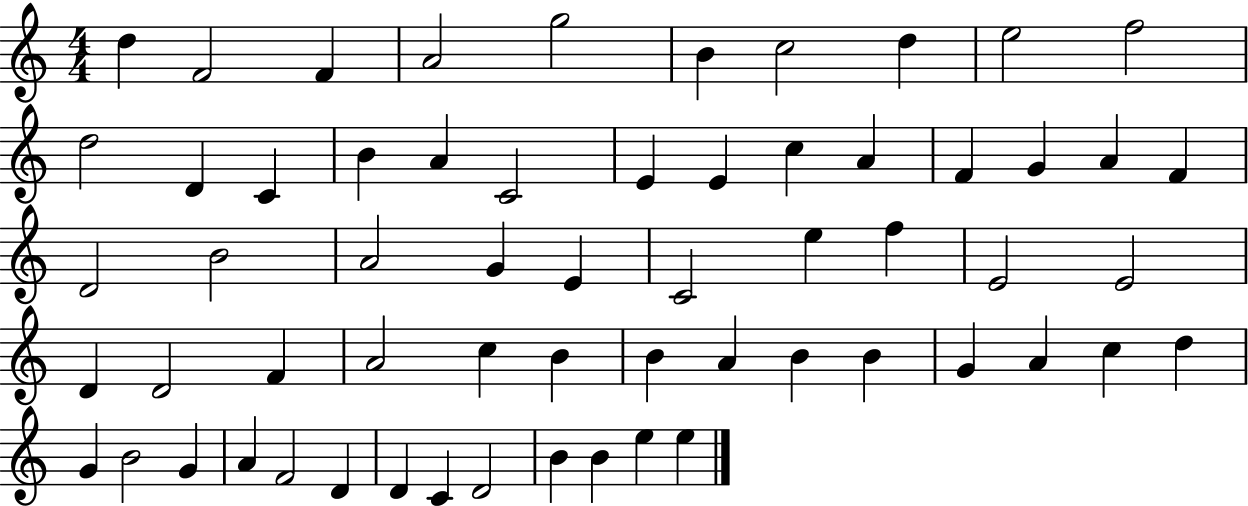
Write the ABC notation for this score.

X:1
T:
M:4/4
L:1/8
K:C
d2 F4 F2 | A4 g4 | B2 c4 d2 | e4 f4 |
d4 D2 C2 | B2 A2 C4 | E2 E2 c2 A2 | F2 G2 A2 F2 |
D4 B4 | A4 G2 E2 | C4 e2 f2 | E4 E4 |
D2 D4 F2 | A4 c2 B2 | B2 A2 B2 B2 | G2 A2 c2 d2 |
G2 B4 G2 | A2 F4 D2 | D2 C2 D4 | B2 B2 e2 e2 |]